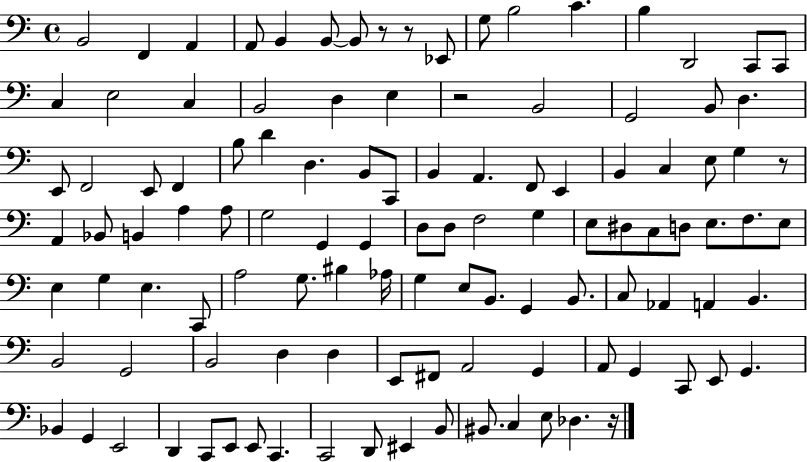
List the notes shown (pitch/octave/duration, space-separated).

B2/h F2/q A2/q A2/e B2/q B2/e B2/e R/e R/e Eb2/e G3/e B3/h C4/q. B3/q D2/h C2/e C2/e C3/q E3/h C3/q B2/h D3/q E3/q R/h B2/h G2/h B2/e D3/q. E2/e F2/h E2/e F2/q B3/e D4/q D3/q. B2/e C2/e B2/q A2/q. F2/e E2/q B2/q C3/q E3/e G3/q R/e A2/q Bb2/e B2/q A3/q A3/e G3/h G2/q G2/q D3/e D3/e F3/h G3/q E3/e D#3/e C3/e D3/e E3/e. F3/e. E3/e E3/q G3/q E3/q. C2/e A3/h G3/e. B#3/q Ab3/s G3/q E3/e B2/e. G2/q B2/e. C3/e Ab2/q A2/q B2/q. B2/h G2/h B2/h D3/q D3/q E2/e F#2/e A2/h G2/q A2/e G2/q C2/e E2/e G2/q. Bb2/q G2/q E2/h D2/q C2/e E2/e E2/e C2/q. C2/h D2/e E#2/q B2/e B#2/e. C3/q E3/e Db3/q. R/s